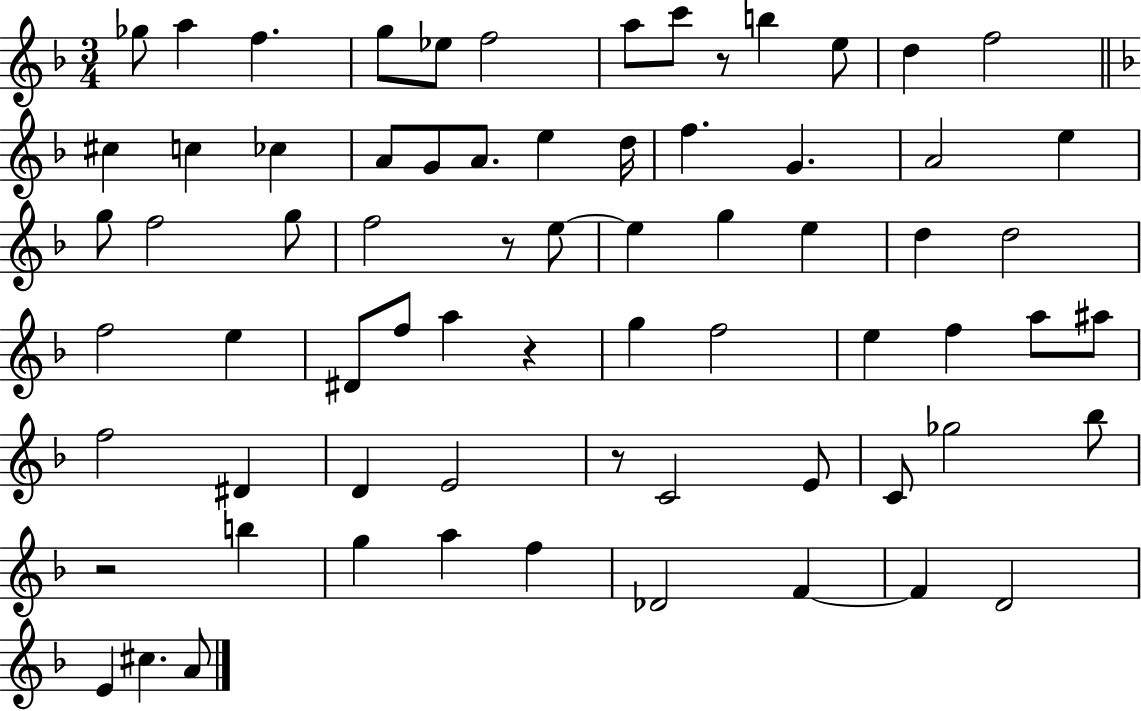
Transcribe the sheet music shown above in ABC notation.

X:1
T:
M:3/4
L:1/8
K:F
_g a2 f3 | g _e f4 | a c' z =b2 e | d2 f4 ||
K:F
^c2 =c2 _c2 | A G A3/2 e2 d/2 | f3 G3 | A4 e2 |
g f4 g | f4 z e- | e2 g2 e2 | d2 d4 |
f4 e2 | ^D f a2 z2 | g2 f4 | e2 f2 a ^a |
f4 ^D2 | D2 E4 | z C4 E | C _g4 b |
z4 =b2 | g2 a2 f2 | _D4 F2- | F2 D4 |
E2 ^c3 A |]